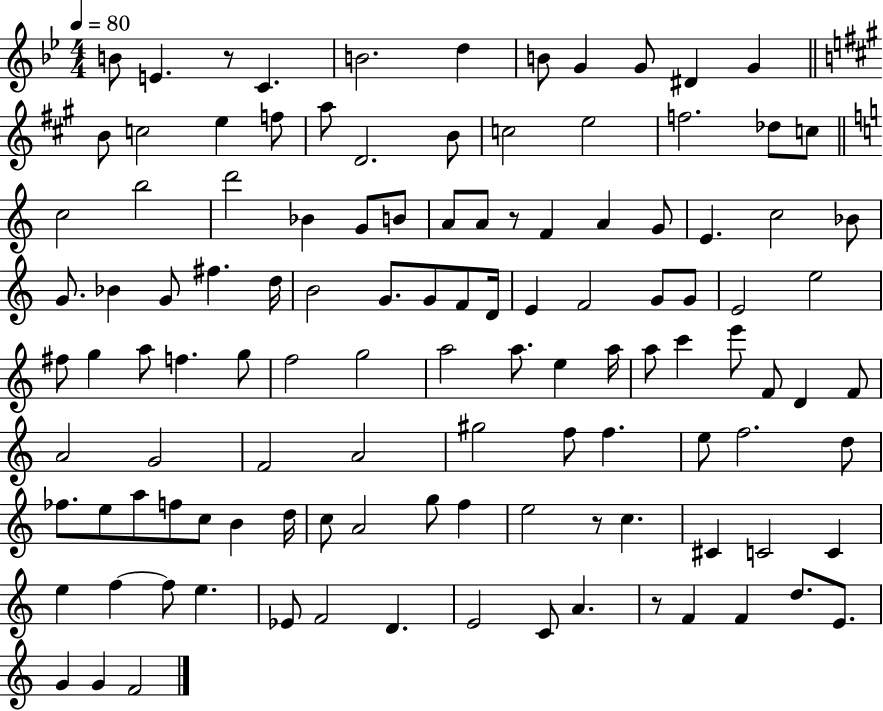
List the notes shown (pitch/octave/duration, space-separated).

B4/e E4/q. R/e C4/q. B4/h. D5/q B4/e G4/q G4/e D#4/q G4/q B4/e C5/h E5/q F5/e A5/e D4/h. B4/e C5/h E5/h F5/h. Db5/e C5/e C5/h B5/h D6/h Bb4/q G4/e B4/e A4/e A4/e R/e F4/q A4/q G4/e E4/q. C5/h Bb4/e G4/e. Bb4/q G4/e F#5/q. D5/s B4/h G4/e. G4/e F4/e D4/s E4/q F4/h G4/e G4/e E4/h E5/h F#5/e G5/q A5/e F5/q. G5/e F5/h G5/h A5/h A5/e. E5/q A5/s A5/e C6/q E6/e F4/e D4/q F4/e A4/h G4/h F4/h A4/h G#5/h F5/e F5/q. E5/e F5/h. D5/e Fb5/e. E5/e A5/e F5/e C5/e B4/q D5/s C5/e A4/h G5/e F5/q E5/h R/e C5/q. C#4/q C4/h C4/q E5/q F5/q F5/e E5/q. Eb4/e F4/h D4/q. E4/h C4/e A4/q. R/e F4/q F4/q D5/e. E4/e. G4/q G4/q F4/h